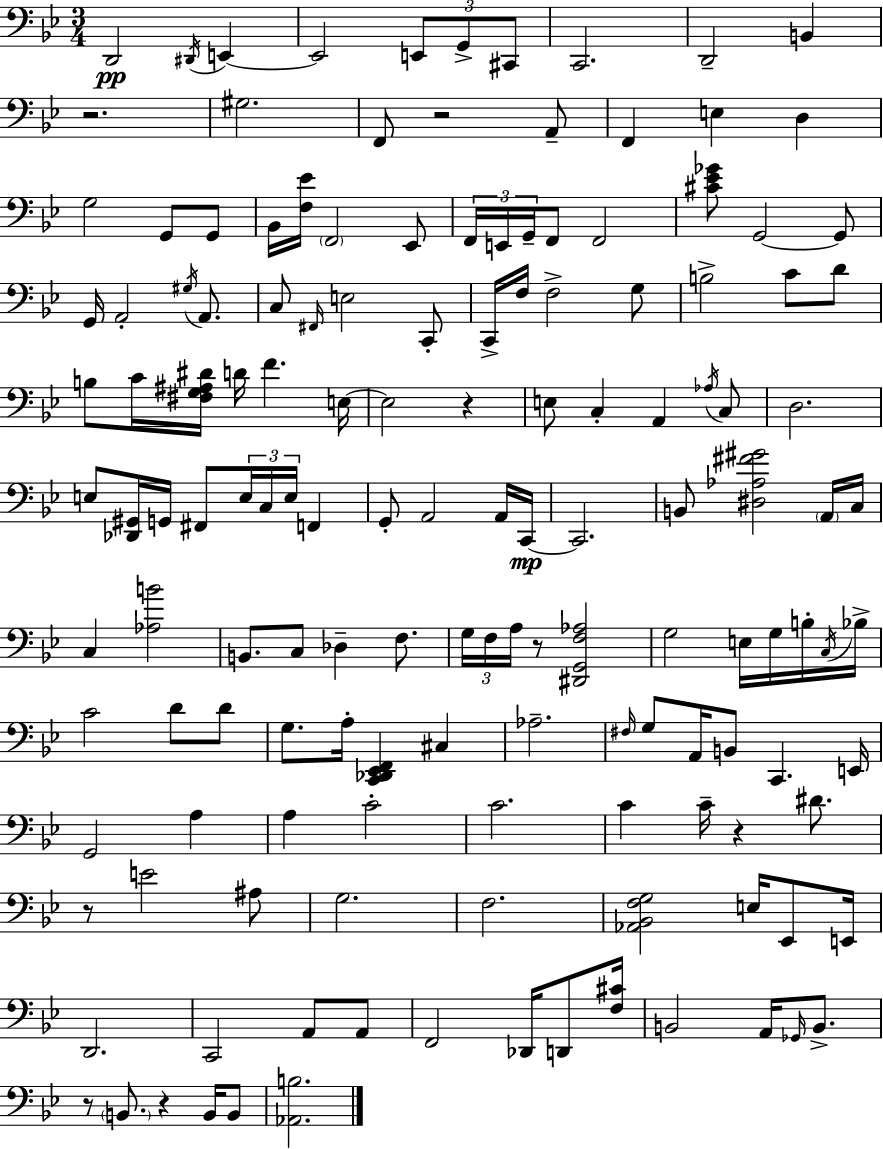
{
  \clef bass
  \numericTimeSignature
  \time 3/4
  \key g \minor
  d,2\pp \acciaccatura { dis,16 } e,4~ | e,2 \tuplet 3/2 { e,8 g,8-> cis,8 } | c,2. | d,2-- b,4 | \break r2. | gis2. | f,8 r2 a,8-- | f,4 e4 d4 | \break g2 g,8 g,8 | bes,16 <f ees'>16 \parenthesize f,2 ees,8 | \tuplet 3/2 { f,16 e,16 g,16-- } f,8 f,2 | <cis' ees' ges'>8 g,2~ g,8 | \break g,16 a,2-. \acciaccatura { gis16 } a,8. | c8 \grace { fis,16 } e2 c,8-. | c,16-> f16 f2-> g8 | b2-> c'8 d'8 | \break b8 c'16 <fis g ais dis'>16 d'16 f'4. e16~ | e2 r4 | e8 c4-. a,4 \acciaccatura { aes16 } c8 | d2. | \break e8 <des, gis,>16 g,16 fis,8 \tuplet 3/2 { e16 c16 e16 } f,4 | g,8-. a,2 a,16 c,16~\mp | c,2. | b,8 <dis aes fis' gis'>2 \parenthesize a,16 c16 | \break c4 <aes b'>2 | b,8. c8 des4-- f8. | \tuplet 3/2 { g16 f16 a16 } r8 <dis, g, f aes>2 | g2 e16 g16 b16-. \acciaccatura { c16 } bes16-> | \break c'2 d'8 d'8 | g8. a16-. <c, des, ees, f,>4 cis4 | aes2.-- | \grace { fis16 } g8 a,16 b,8 c,4. e,16 | \break g,2 a4 | a4 c'2-. | c'2. | c'4 c'16-- r4 dis'8. | \break r8 e'2 ais8 | g2. | f2. | <aes, bes, f g>2 e16 ees,8 e,16 | \break d,2. | c,2 a,8 a,8 | f,2 des,16 d,8 <f cis'>16 | b,2 a,16 \grace { ges,16 } b,8.-> | \break r8 \parenthesize b,8. r4 b,16 b,8 | <aes, b>2. | \bar "|."
}